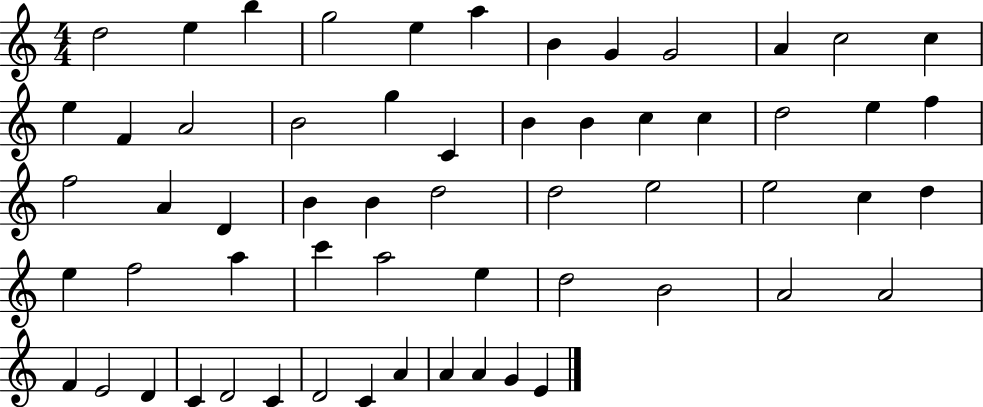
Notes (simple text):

D5/h E5/q B5/q G5/h E5/q A5/q B4/q G4/q G4/h A4/q C5/h C5/q E5/q F4/q A4/h B4/h G5/q C4/q B4/q B4/q C5/q C5/q D5/h E5/q F5/q F5/h A4/q D4/q B4/q B4/q D5/h D5/h E5/h E5/h C5/q D5/q E5/q F5/h A5/q C6/q A5/h E5/q D5/h B4/h A4/h A4/h F4/q E4/h D4/q C4/q D4/h C4/q D4/h C4/q A4/q A4/q A4/q G4/q E4/q